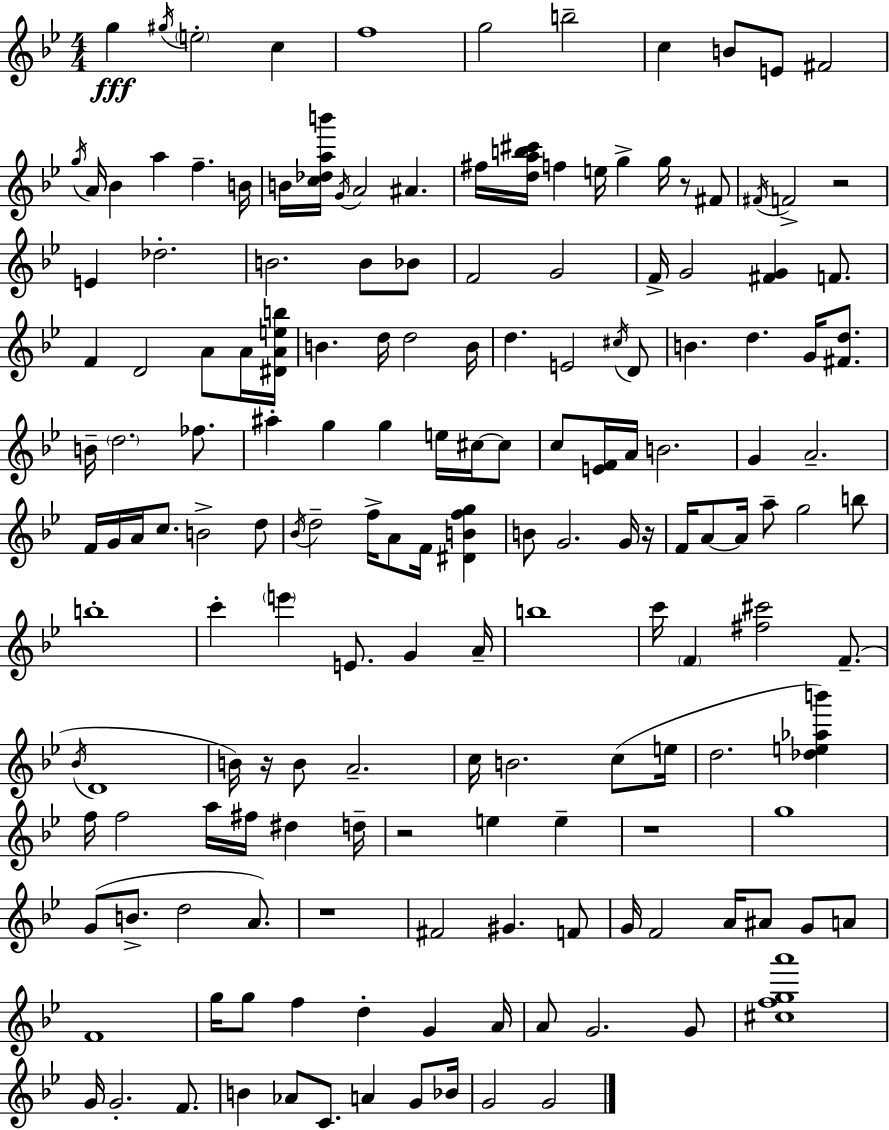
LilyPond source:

{
  \clef treble
  \numericTimeSignature
  \time 4/4
  \key g \minor
  g''4\fff \acciaccatura { gis''16 } \parenthesize e''2-. c''4 | f''1 | g''2 b''2-- | c''4 b'8 e'8 fis'2 | \break \acciaccatura { g''16 } a'16 bes'4 a''4 f''4.-- b'16 | b'16 <c'' des'' a'' b'''>16 \acciaccatura { g'16 } a'2 ais'4. | fis''16 <d'' a'' b'' cis'''>16 f''4 e''16 g''4-> g''16 r8 fis'8 | \acciaccatura { fis'16 } f'2-> r2 | \break e'4 des''2.-. | b'2. b'8 bes'8 | f'2 g'2 | f'16-> g'2 <fis' g'>4 f'8. | \break f'4 d'2 a'8 a'16 <dis' a' e'' b''>16 | b'4. d''16 d''2 b'16 | d''4. e'2 \acciaccatura { cis''16 } d'8 | b'4. d''4. g'16 <fis' d''>8. | \break b'16-- \parenthesize d''2. fes''8. | ais''4-. g''4 g''4 e''16 cis''16~ cis''8 | c''8 <e' f'>16 a'16 b'2. | g'4 a'2.-- | \break f'16 g'16 a'16 c''8. b'2-> d''8 | \acciaccatura { bes'16 } d''2-- f''16-> a'8 f'16 <dis' b' f'' g''>4 | b'8 g'2. g'16 r16 | f'16 a'8~ a'16 a''8-- g''2 b''8 | \break b''1-. | c'''4-. \parenthesize e'''4 e'8. g'4 a'16-- | b''1 | c'''16 \parenthesize f'4 <fis'' cis'''>2 f'8.--( | \break \acciaccatura { bes'16 } d'1 | b'16) r16 b'8 a'2.-- | c''16 b'2. c''8( e''16 | d''2. <des'' e'' aes'' b'''>4) | \break f''16 f''2 a''16 fis''16 dis''4 d''16-- | r2 e''4 e''4-- | r1 | g''1 | \break g'8( b'8.-> d''2 a'8.) | r1 | fis'2 gis'4. f'8 | g'16 f'2 a'16 ais'8 g'8 a'8 | \break f'1 | g''16 g''8 f''4 d''4-. g'4 a'16 | a'8 g'2. g'8 | <cis'' f'' g'' a'''>1 | \break g'16 g'2.-. f'8. | b'4 aes'8 c'8. a'4 g'8 bes'16 | g'2 g'2 | \bar "|."
}